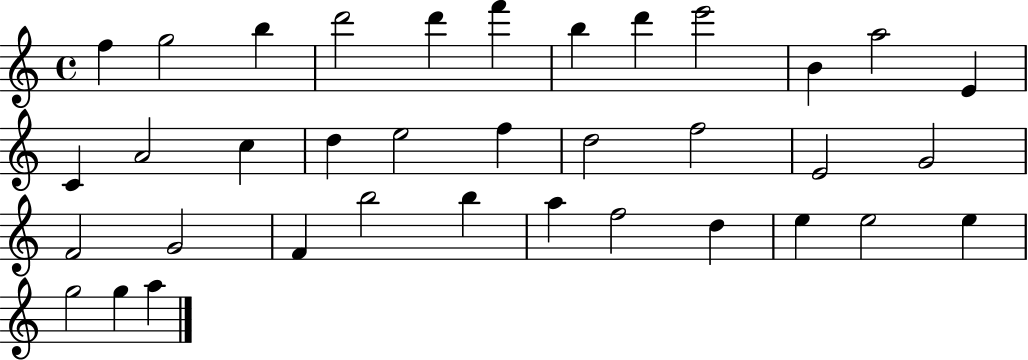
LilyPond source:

{
  \clef treble
  \time 4/4
  \defaultTimeSignature
  \key c \major
  f''4 g''2 b''4 | d'''2 d'''4 f'''4 | b''4 d'''4 e'''2 | b'4 a''2 e'4 | \break c'4 a'2 c''4 | d''4 e''2 f''4 | d''2 f''2 | e'2 g'2 | \break f'2 g'2 | f'4 b''2 b''4 | a''4 f''2 d''4 | e''4 e''2 e''4 | \break g''2 g''4 a''4 | \bar "|."
}